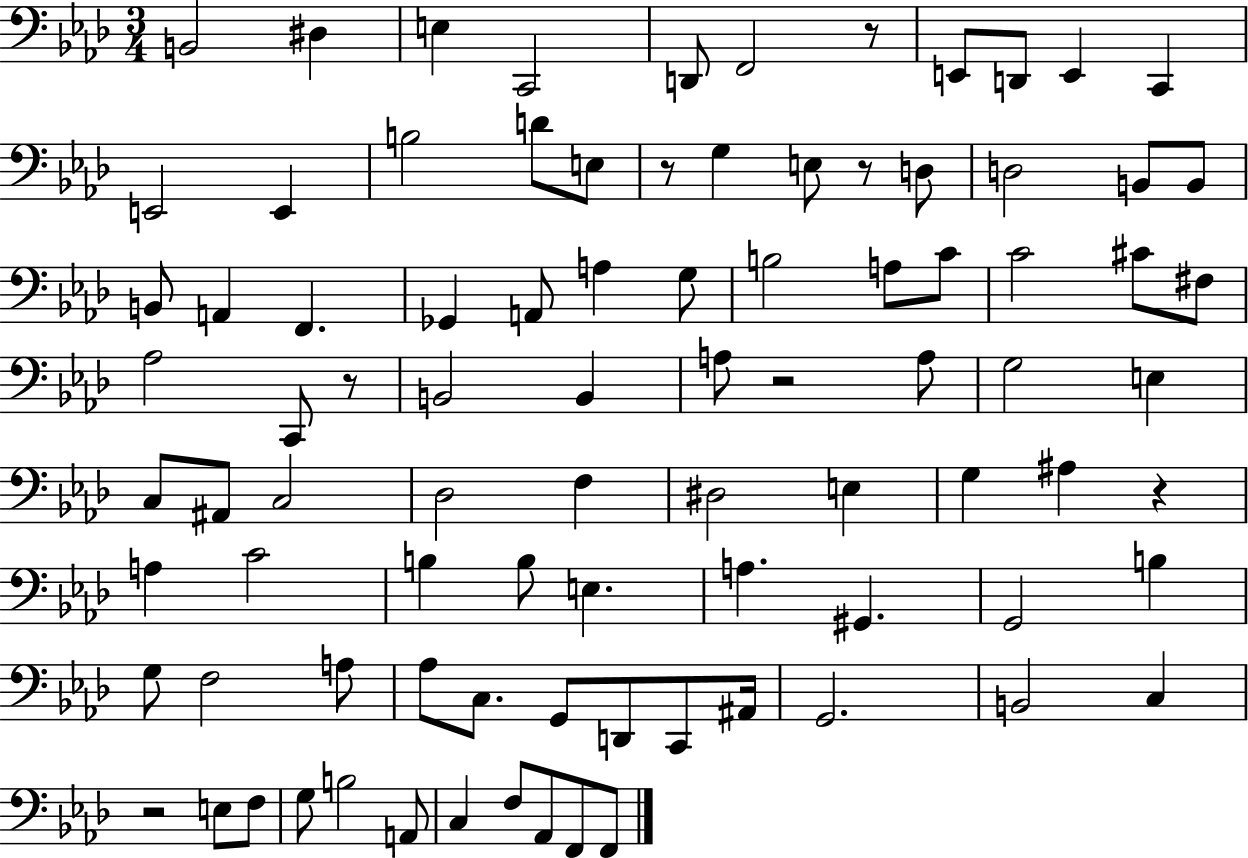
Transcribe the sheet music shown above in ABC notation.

X:1
T:
M:3/4
L:1/8
K:Ab clef=bass
=B,,4 ^D,2 | =E,2 C,,4 | =D,, F,,4 z | =E,, =D,, =E,,2 C,,2 |
=E,,4 =E,,2 | =B,4 =D =E, | z G,2 =E, z =D, | =D,4 =B,, =B,, |
=B,, =A,,2 F,,3 | _G,,2 =A,, =A,2 =G, | =B,4 =A, C | C4 ^C ^F, |
A,4 C,, z | =B,,4 =B,,2 | =A, z4 =A, | G,4 =E,2 |
C, ^A,, C,4 | D,4 F,2 | ^D,4 =E,2 | G,2 ^A,2 z2 |
=A,2 C4 | =B,2 =B, =E,3 | =A,3 ^G,,3 | G,,4 =B,2 |
G, F,4 =A, | A, C,3/2 G,, =D,, C,, ^A,,/2 | G,,6 | =B,,4 C,2 |
z4 =E, F, | G, =B,4 =A,, | C,2 F, A,, F,, F,, |]